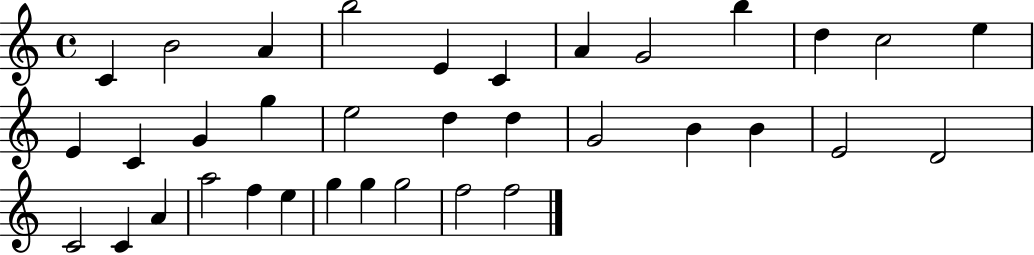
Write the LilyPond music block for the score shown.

{
  \clef treble
  \time 4/4
  \defaultTimeSignature
  \key c \major
  c'4 b'2 a'4 | b''2 e'4 c'4 | a'4 g'2 b''4 | d''4 c''2 e''4 | \break e'4 c'4 g'4 g''4 | e''2 d''4 d''4 | g'2 b'4 b'4 | e'2 d'2 | \break c'2 c'4 a'4 | a''2 f''4 e''4 | g''4 g''4 g''2 | f''2 f''2 | \break \bar "|."
}